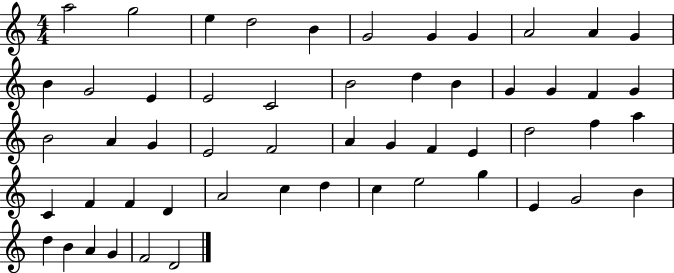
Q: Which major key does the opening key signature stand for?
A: C major